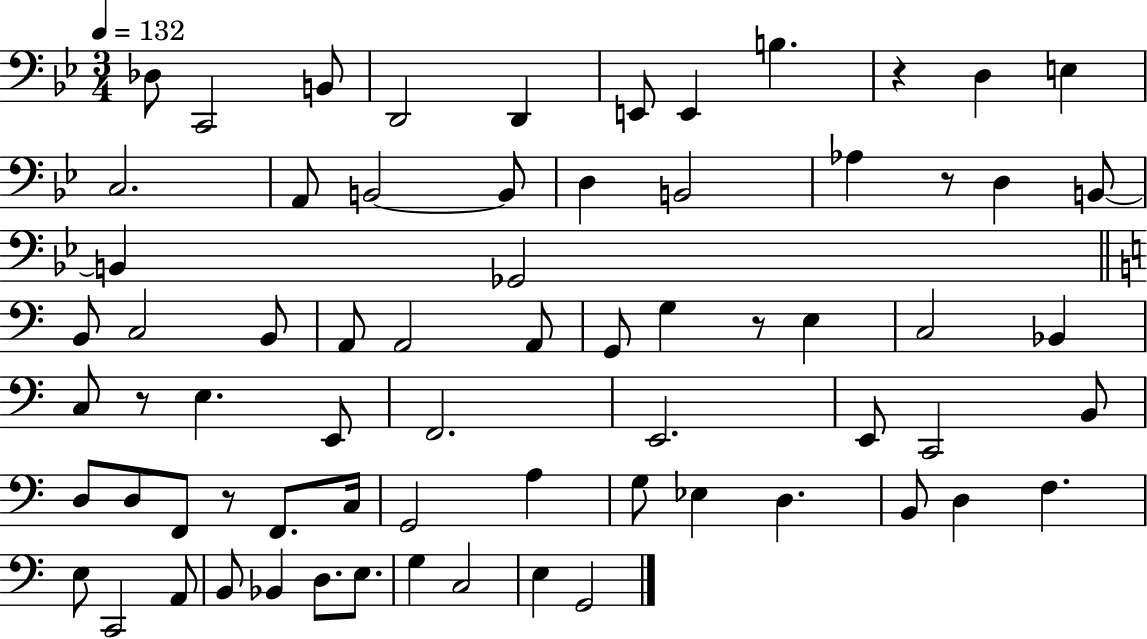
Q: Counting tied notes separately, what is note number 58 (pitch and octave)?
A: Bb2